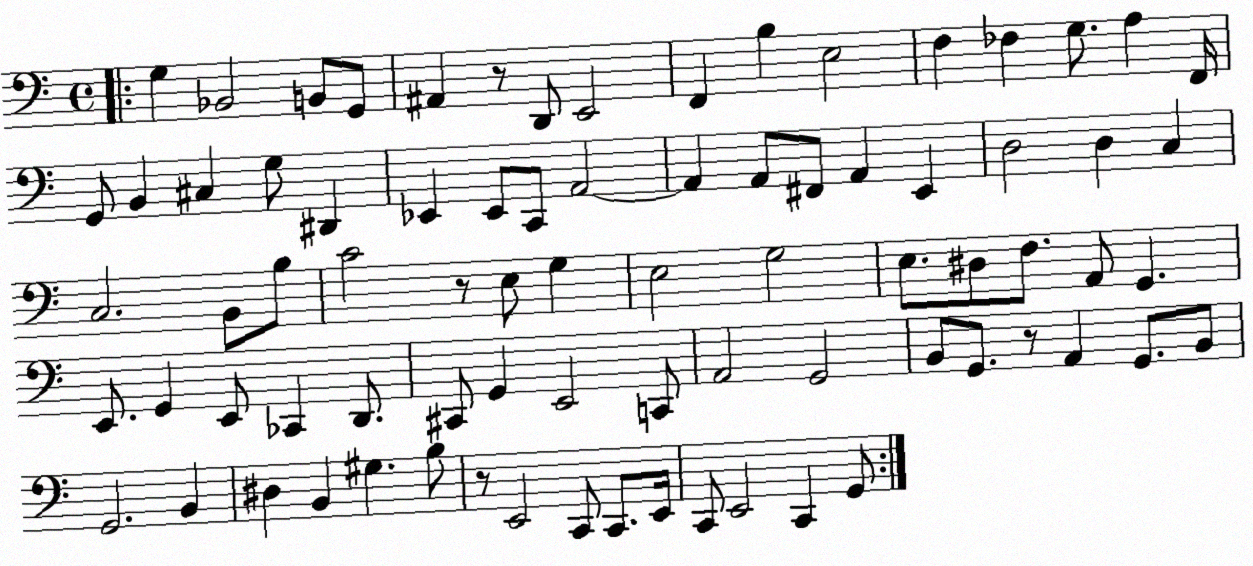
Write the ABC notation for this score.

X:1
T:
M:C
L:1/8
K:C clef=bass
|: G,2 _B,,4 =B,, G,, | ^A,,2 z D,, E,,4 | F,,2 B,2 E,4 | F,2 _F,2 G,3/2 A,2 =F,,/2 |
G,, B,,2 ^C,2 G, ^D,,2 | _E,,2 _E,, C,, A,,4- | A,,2 A,, ^F,, A,,2 E,,2 | D,4 D,2 C,2 |
C,6 B,, B, | C4 z E, G,2 | E,4 G,4 | E,3/2 ^D, F,3/2 A,, G,,3 |
E,,3/2 G,,2 E,, _C,,2 D,,3/2 | ^C,, G,,2 E,,4 =C,, | A,,4 G,,4 | B,, G,,3/2 z A,,2 G,,3/2 B,, |
G,,6 B,,2 | ^D,2 B,,2 ^G,3 B, | z E,,4 C,, C,,3/2 E,,/2 | C,, E,,4 C,,2 G,, :|